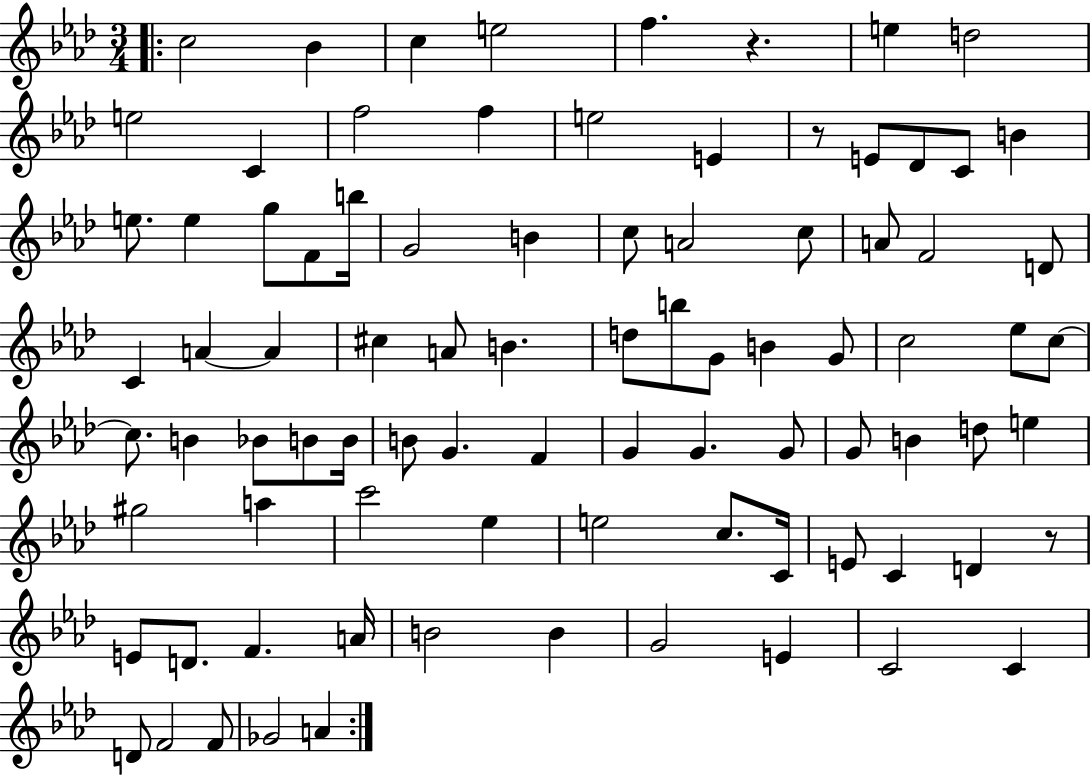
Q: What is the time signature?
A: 3/4